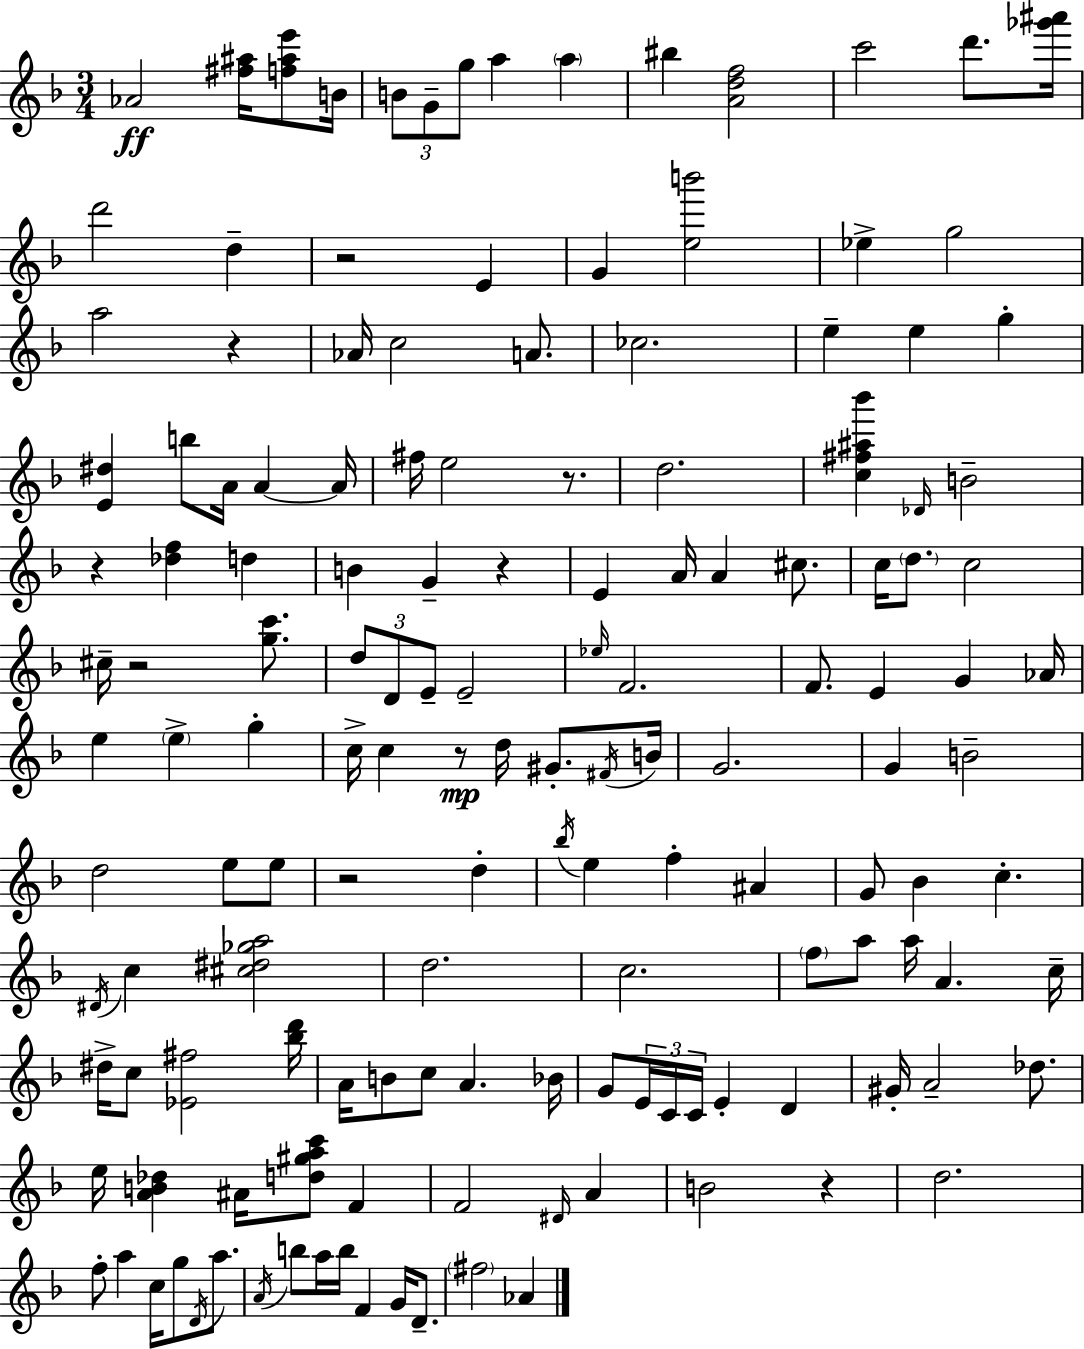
Ab4/h [F#5,A#5]/s [F5,A#5,E6]/e B4/s 3(B4/e G4/e G5/e) A5/q A5/q B#5/q [A4,D5,F5]/h C6/h D6/e. [Gb6,A#6]/s D6/h D5/q R/h E4/q G4/q [E5,B6]/h Eb5/q G5/h A5/h R/q Ab4/s C5/h A4/e. Cb5/h. E5/q E5/q G5/q [E4,D#5]/q B5/e A4/s A4/q A4/s F#5/s E5/h R/e. D5/h. [C5,F#5,A#5,Bb6]/q {Db4/s} B4/h R/q [Db5,F5]/q D5/q B4/q G4/q R/q E4/q A4/s A4/q C#5/e. C5/s D5/e. C5/h C#5/s R/h [G5,C6]/e. 3(D5/e D4/e E4/e) E4/h {Eb5/s} F4/h. F4/e. E4/q G4/q Ab4/s E5/q E5/q G5/q C5/s C5/q R/e D5/s G#4/e. {F#4/s} B4/s G4/h. G4/q B4/h D5/h E5/e E5/e R/h D5/q {Bb5/s} E5/q F5/q A#4/q G4/e Bb4/q C5/q. {D#4/s} C5/q [C#5,D#5,Gb5,A5]/h D5/h. C5/h. F5/e A5/e A5/s A4/q. C5/s D#5/s C5/e [Eb4,F#5]/h [Bb5,D6]/s A4/s B4/e C5/e A4/q. Bb4/s G4/e 3(E4/s C4/s C4/s) E4/q D4/q G#4/s A4/h Db5/e. E5/s [A4,B4,Db5]/q A#4/s [D5,G#5,A5,C6]/e F4/q F4/h {D#4/s} A4/q B4/h R/q D5/h. F5/e A5/q C5/s G5/e {D4/s} A5/e. {A4/s} B5/e A5/s B5/s F4/q G4/s D4/e. F#5/h Ab4/q